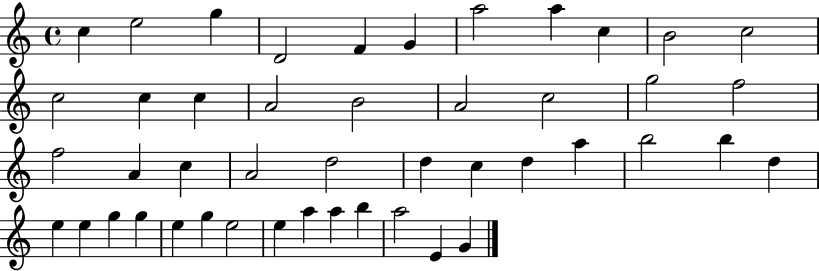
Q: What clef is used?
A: treble